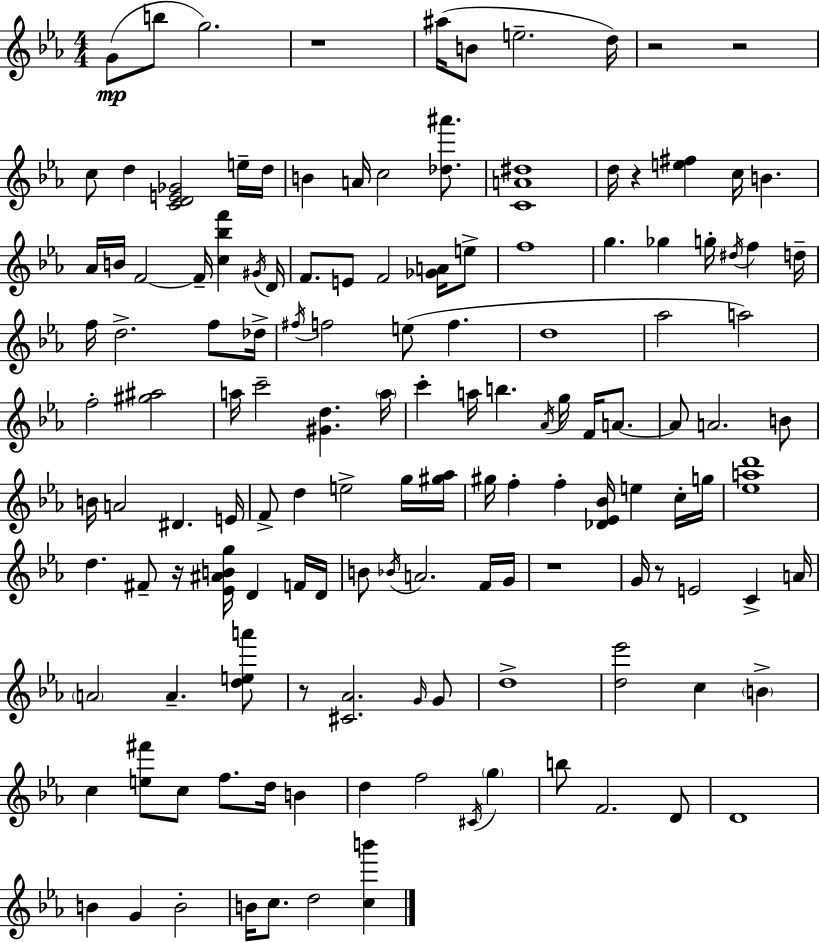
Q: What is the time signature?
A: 4/4